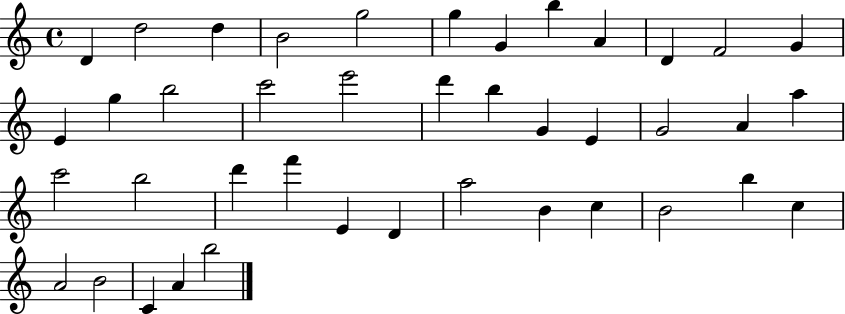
D4/q D5/h D5/q B4/h G5/h G5/q G4/q B5/q A4/q D4/q F4/h G4/q E4/q G5/q B5/h C6/h E6/h D6/q B5/q G4/q E4/q G4/h A4/q A5/q C6/h B5/h D6/q F6/q E4/q D4/q A5/h B4/q C5/q B4/h B5/q C5/q A4/h B4/h C4/q A4/q B5/h